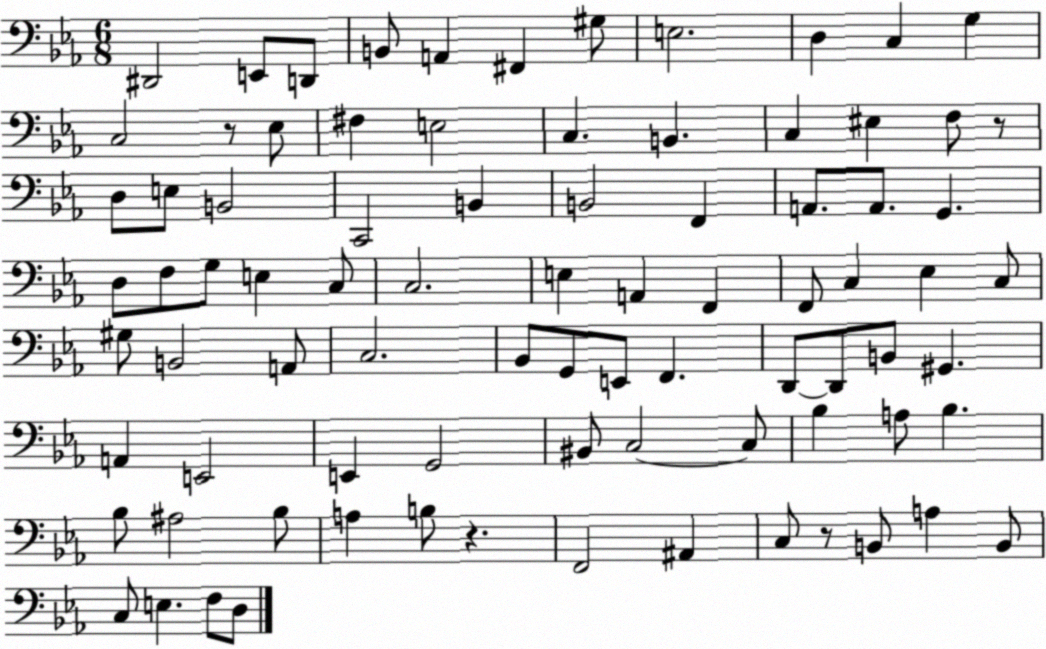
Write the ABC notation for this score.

X:1
T:
M:6/8
L:1/8
K:Eb clef=bass
^D,,4 =E,, =D,, | =B,, =A,,2 ^F,,2 ^G, | =E,6 | D,2 C,2 G,2 |
C,4 z E, | ^F,2 =E,4 | C,3 =B,,3 | C,2 ^E,2 F, z |
D, =E, =B,,4 | C,,4 =B,,2 | =B,,4 F,,2 | =A,,3/2 =A,,3/2 G,,3 |
D, F, G, =E,2 C, | C,6 | =E,2 =A,,2 F,,2 | F,, C,2 E,2 C, |
^G, =B,,4 =A,, | C,6 | B,, G,, =E,, F,,3 | D,,- D,, =B,, ^G,,3 |
=A,,2 =E,,4 | =E,,2 G,,4 | ^B,, C,4- C, | B,2 =A, B,3 |
B, ^A,4 B, | =A,2 =B, z3 | F,,4 ^A,,2 | C, z =B,, =A,2 =B,, |
C, =E,3 F, D, |]